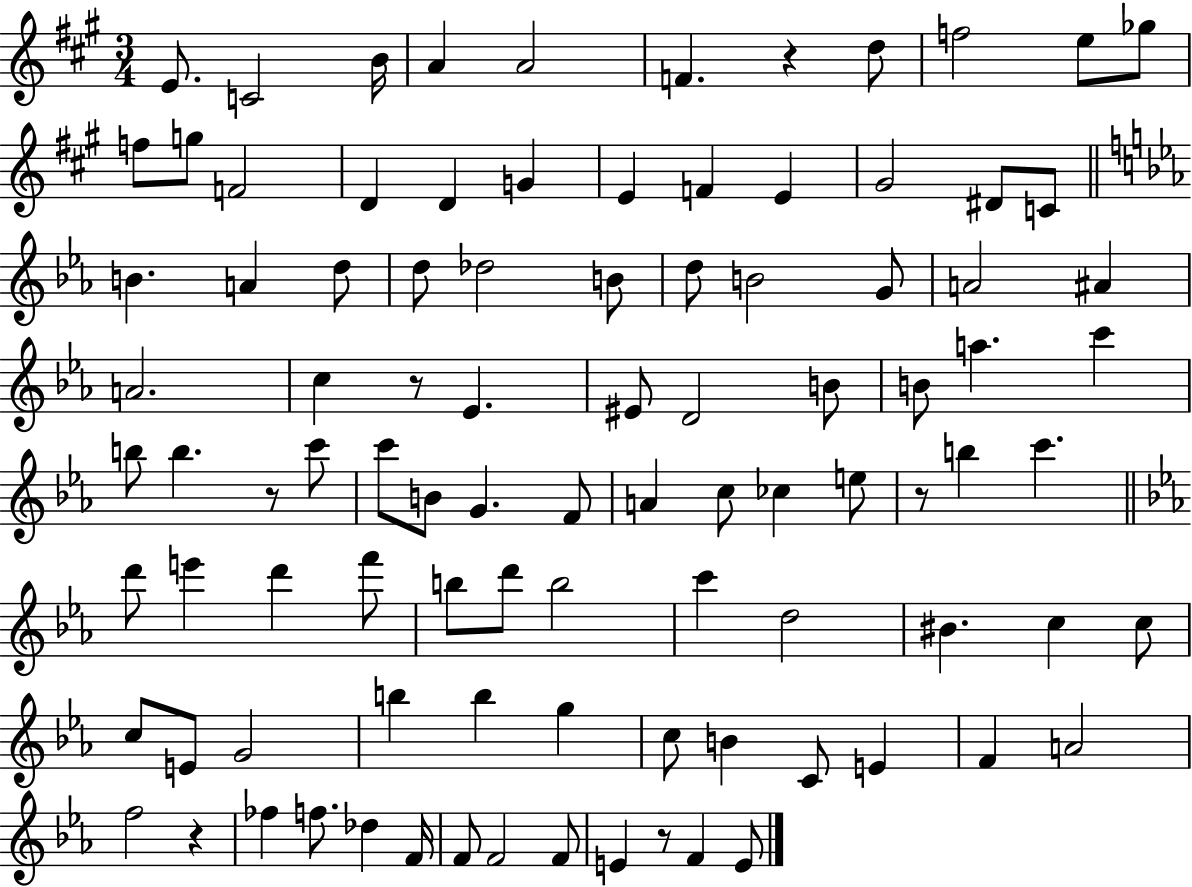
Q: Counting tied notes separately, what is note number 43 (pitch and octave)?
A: B5